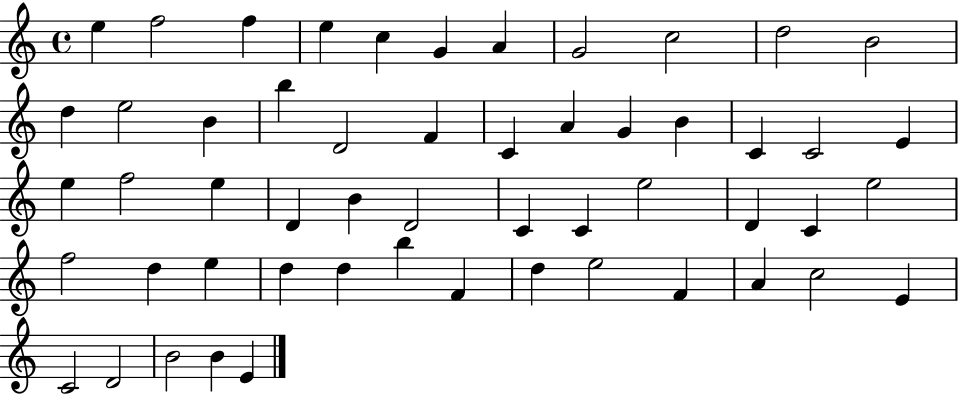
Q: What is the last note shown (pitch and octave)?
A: E4